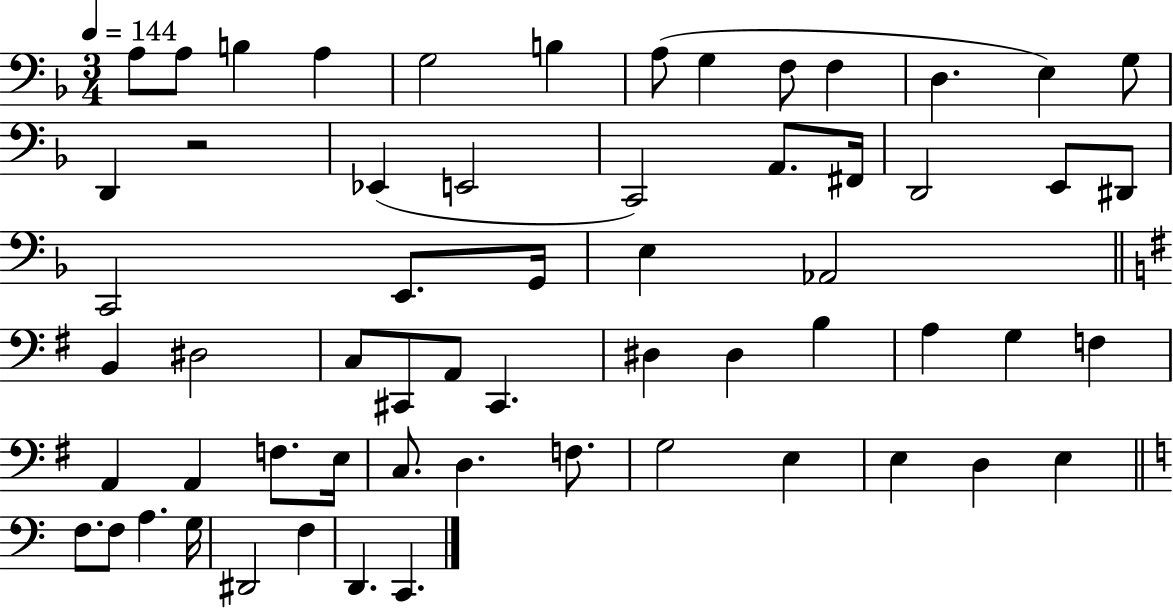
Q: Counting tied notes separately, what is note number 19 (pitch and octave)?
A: F#2